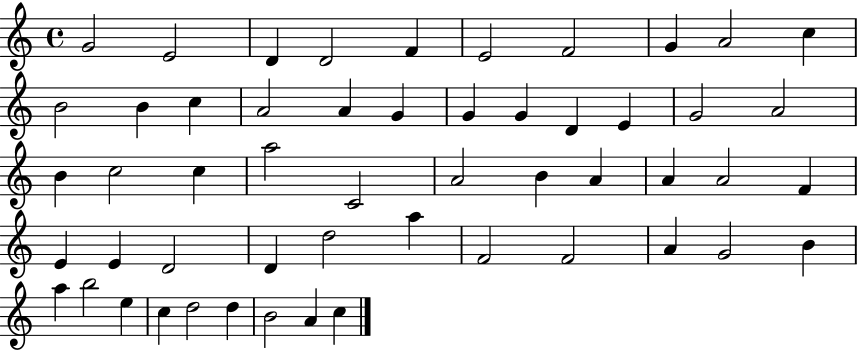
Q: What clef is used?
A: treble